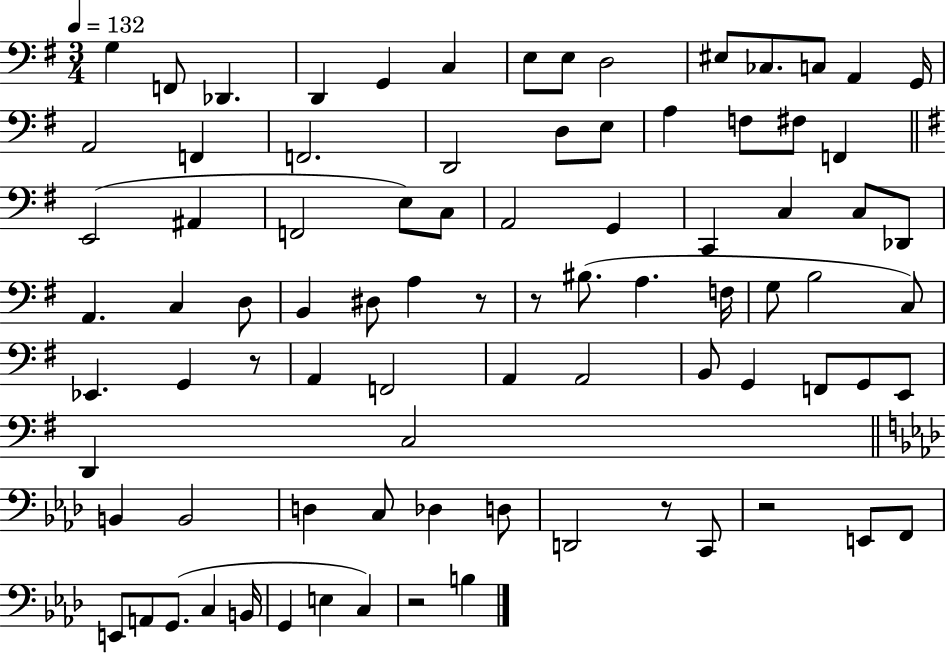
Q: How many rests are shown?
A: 6